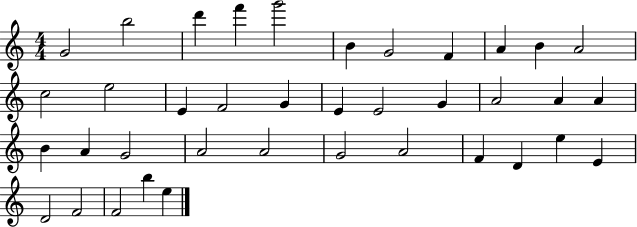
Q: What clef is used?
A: treble